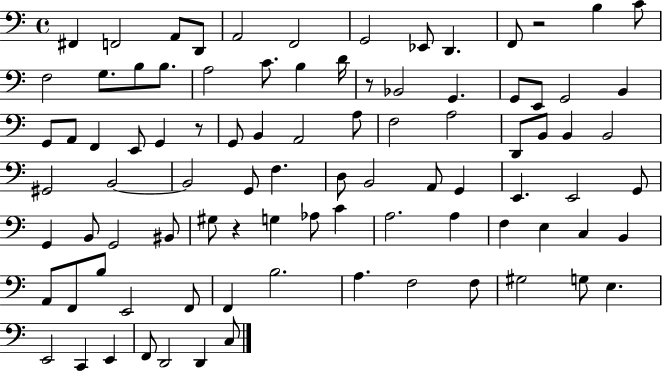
{
  \clef bass
  \time 4/4
  \defaultTimeSignature
  \key c \major
  fis,4 f,2 a,8 d,8 | a,2 f,2 | g,2 ees,8 d,4. | f,8 r2 b4 c'8 | \break f2 g8. b8 b8. | a2 c'8. b4 d'16 | r8 bes,2 g,4. | g,8 e,8 g,2 b,4 | \break g,8 a,8 f,4 e,8 g,4 r8 | g,8 b,4 a,2 a8 | f2 a2 | d,8 b,8 b,4 b,2 | \break gis,2 b,2~ | b,2 g,8 f4. | d8 b,2 a,8 g,4 | e,4. e,2 g,8 | \break g,4 b,8 g,2 bis,8 | gis8 r4 g4 aes8 c'4 | a2. a4 | f4 e4 c4 b,4 | \break a,8 f,8 b8 e,2 f,8 | f,4 b2. | a4. f2 f8 | gis2 g8 e4. | \break e,2 c,4 e,4 | f,8 d,2 d,4 c8 | \bar "|."
}